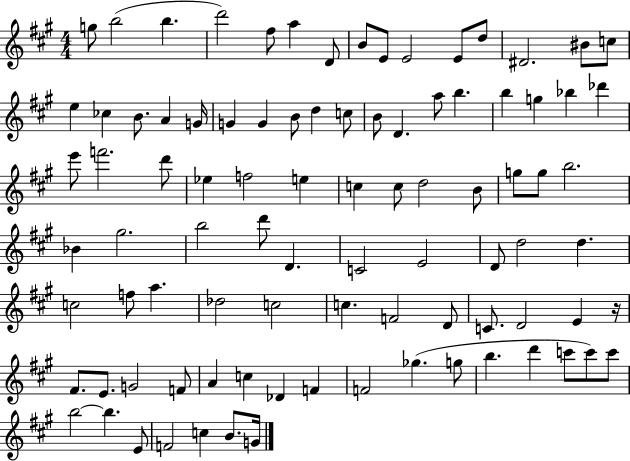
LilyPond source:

{
  \clef treble
  \numericTimeSignature
  \time 4/4
  \key a \major
  g''8 b''2( b''4. | d'''2) fis''8 a''4 d'8 | b'8 e'8 e'2 e'8 d''8 | dis'2. bis'8 c''8 | \break e''4 ces''4 b'8. a'4 g'16 | g'4 g'4 b'8 d''4 c''8 | b'8 d'4. a''8 b''4. | b''4 g''4 bes''4 des'''4 | \break e'''8 f'''2. d'''8 | ees''4 f''2 e''4 | c''4 c''8 d''2 b'8 | g''8 g''8 b''2. | \break bes'4 gis''2. | b''2 d'''8 d'4. | c'2 e'2 | d'8 d''2 d''4. | \break c''2 f''8 a''4. | des''2 c''2 | c''4. f'2 d'8 | c'8. d'2 e'4 r16 | \break fis'8. e'8. g'2 f'8 | a'4 c''4 des'4 f'4 | f'2 ges''4.( g''8 | b''4. d'''4 c'''8 c'''8) c'''8 | \break b''2~ b''4. e'8 | f'2 c''4 b'8. g'16 | \bar "|."
}